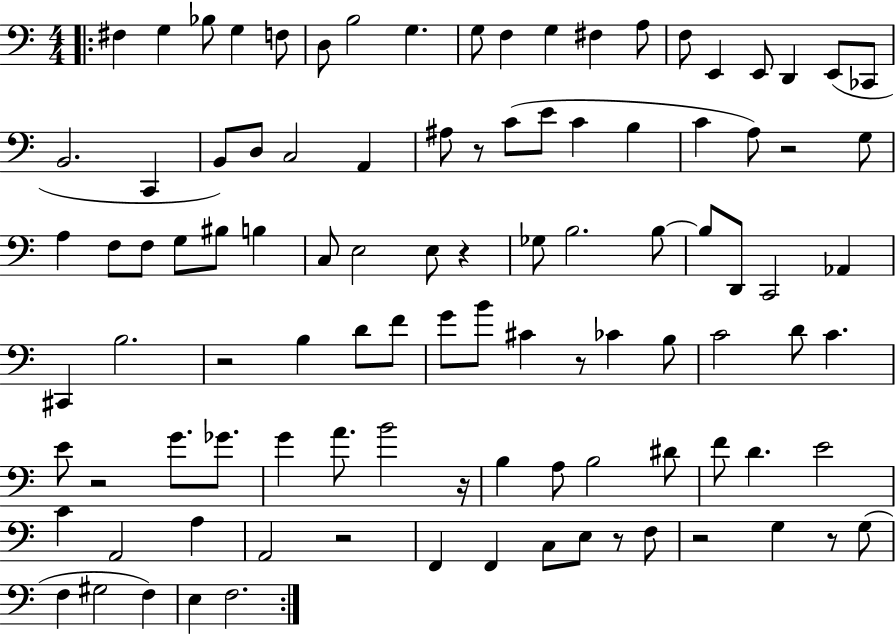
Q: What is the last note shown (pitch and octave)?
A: F3